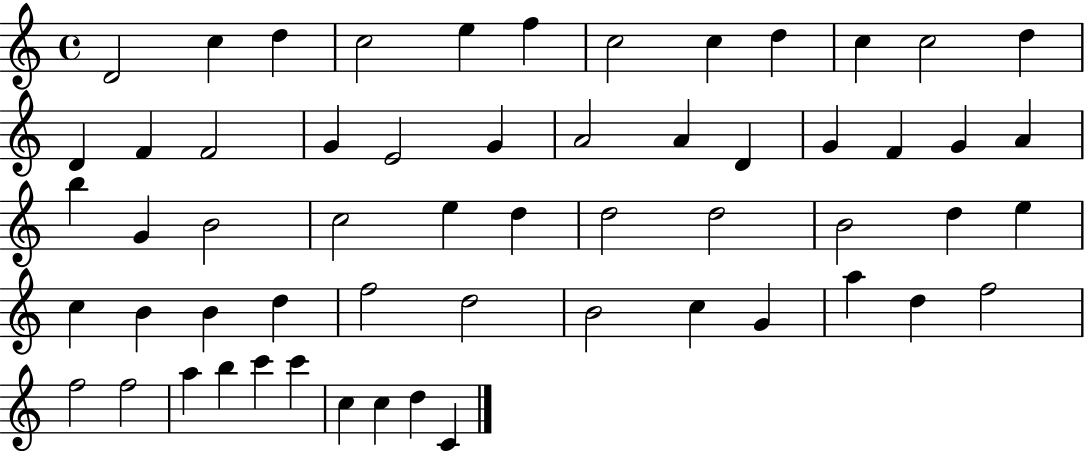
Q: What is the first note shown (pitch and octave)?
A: D4